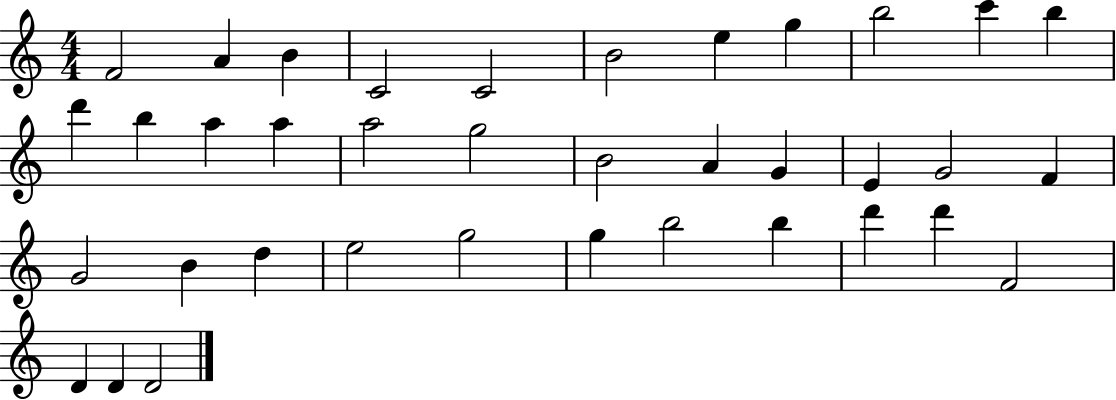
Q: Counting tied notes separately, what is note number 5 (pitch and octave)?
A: C4